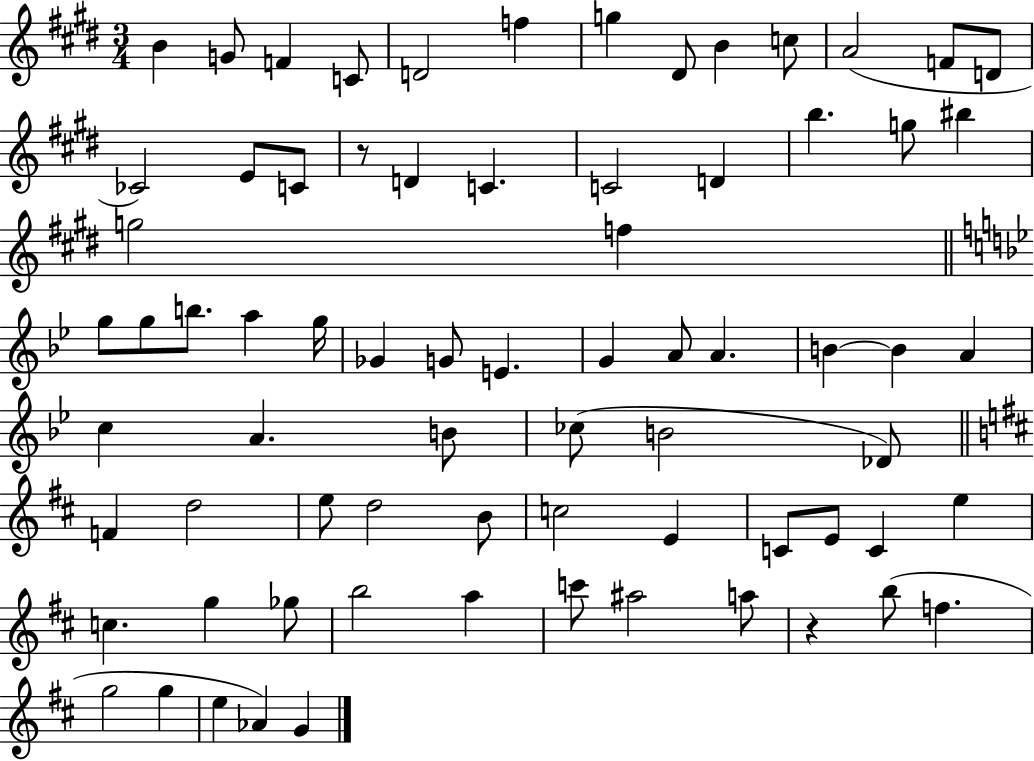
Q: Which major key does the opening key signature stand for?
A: E major